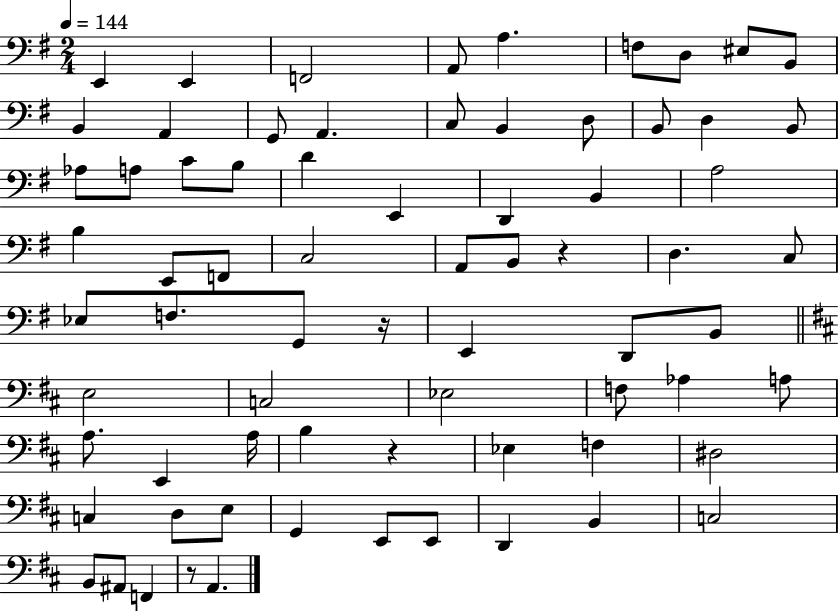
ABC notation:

X:1
T:
M:2/4
L:1/8
Q:1/4=144
K:G clef=bass
E,,2 E,,2 | =F,,4 | A,, A,3 | =F, D, ^E, B,, |
B,,2 A,,2 | G,, A,,3 | C, B,,2 D, | B,, D,2 B,, |
_A, =A, C B, | D2 E,,2 | D,,2 B,,2 | A,4 |
B,2 E,, =F,, | C,4 | A,, B,, z2 | D,3 C, |
_E, =F,3/2 G,, z/2 | E,,2 D,, B,, ||
K:Bm clef=bass
E,4 | =C,4 | _E,4 | =F, _A,2 =A, |
A,3/2 E,,2 A,/2 | B,2 z2 | _E,2 =F,2 | ^D,4 |
=C,2 D, E, | G,,2 E,, E,, | D,,2 B,,2 | =C,4 |
B,, ^A,, =F,,2 | z A,,3 |]